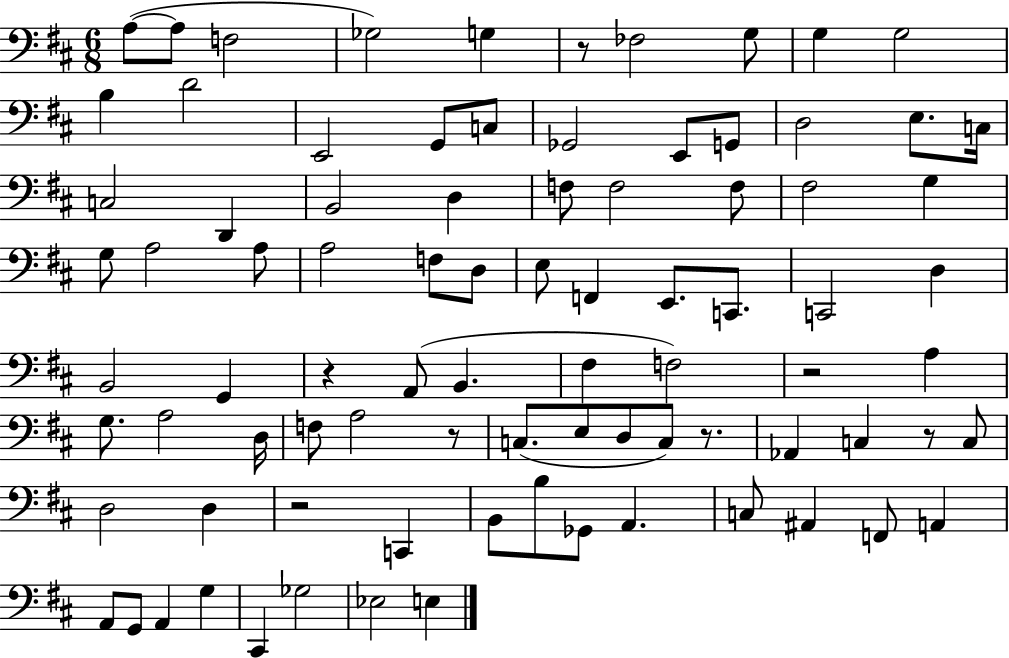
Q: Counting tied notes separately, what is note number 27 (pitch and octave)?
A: F3